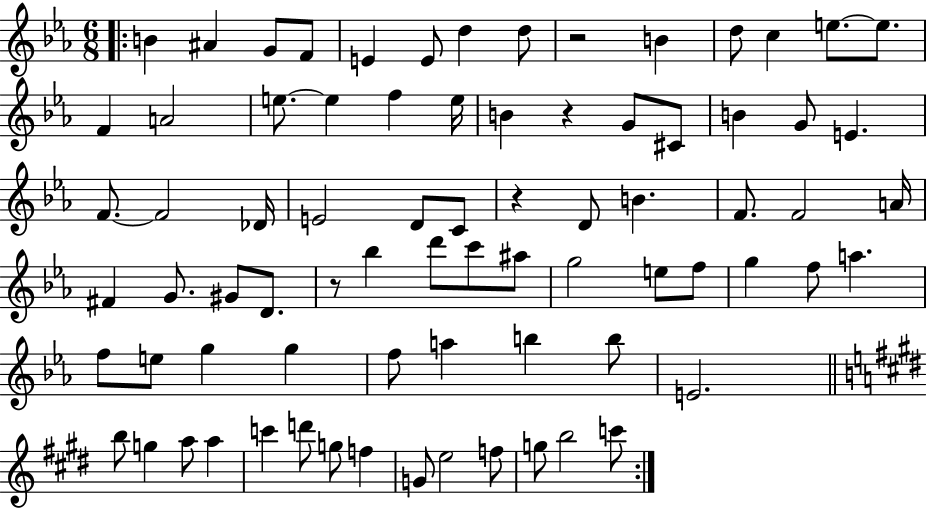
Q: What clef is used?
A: treble